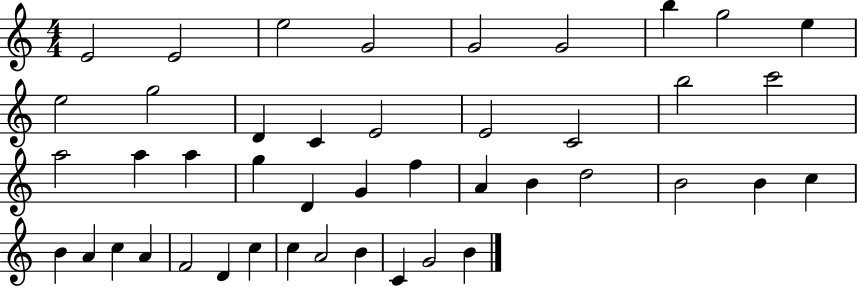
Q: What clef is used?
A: treble